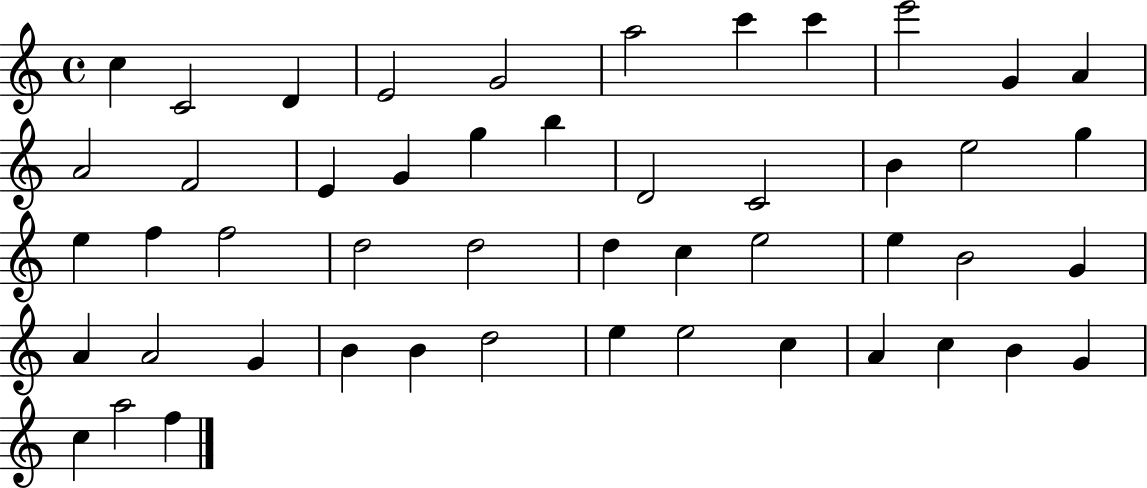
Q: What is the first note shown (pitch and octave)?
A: C5